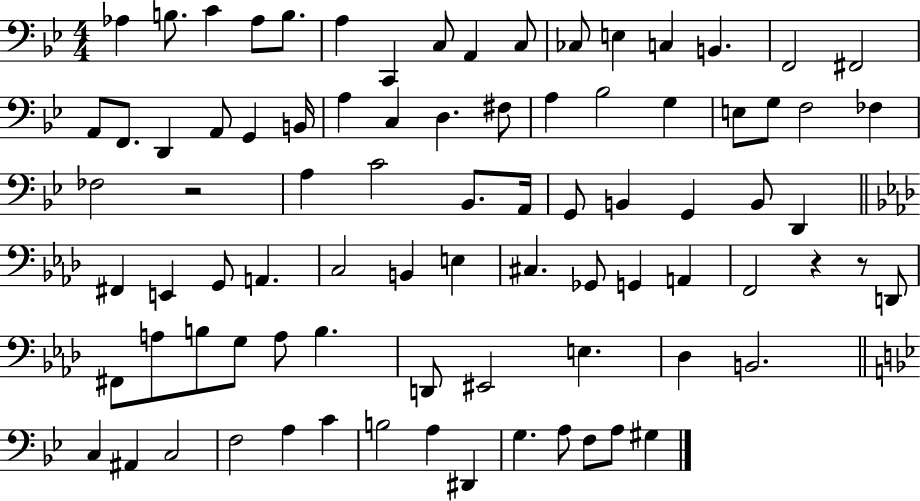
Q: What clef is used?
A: bass